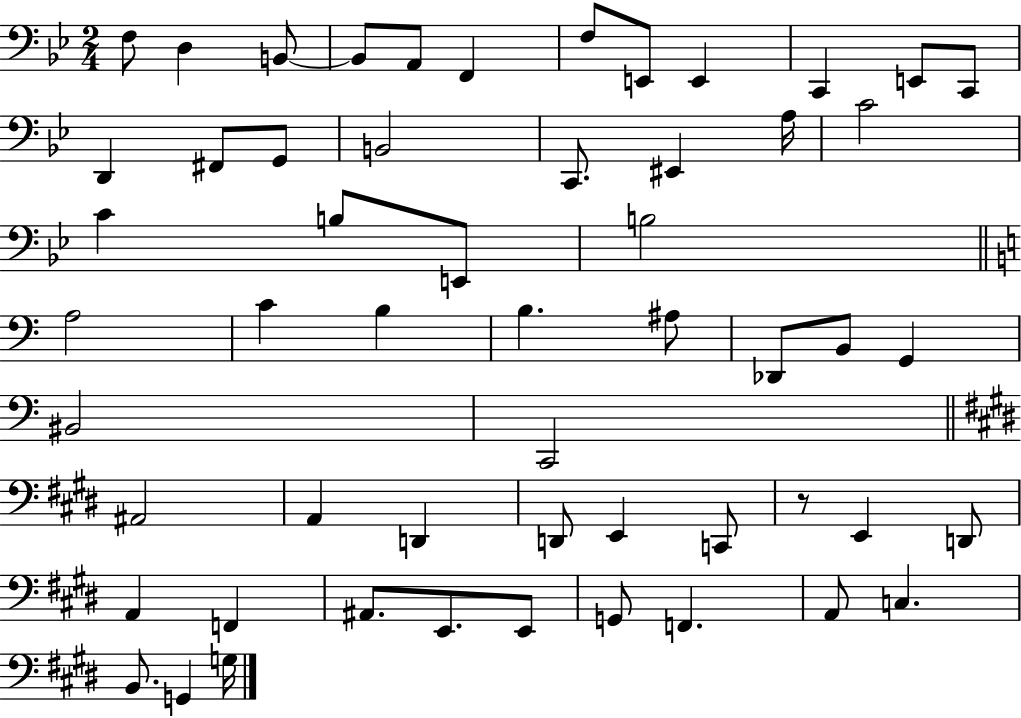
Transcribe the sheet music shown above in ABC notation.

X:1
T:
M:2/4
L:1/8
K:Bb clef=bass
F, D,2 =B,,- | =B,, A,, F,,2 | F, =E,, =E,,2 | C,,2 =E,, C,, |
D,,2 ^F,, G,, | =B,,4 | C,,3/2 ^E,,2 A,/2 | C4 |
C2 =B, =E,, | =B,4 ||
K:Am clef=bass
A,4 | C2 B,2 | B,3 ^A, | _D,, B,, G,,2 |
^B,,4 | C,,4 ||
K:E clef=bass
^A,,4 | A,,2 =D,,2 | =D,, E,,2 =C,, | z E,,2 =D,, |
A,,2 =F,,2 | ^A,,3/2 E,,3/2 E,, | =G,, =F,,3 | A,, =C,3 |
B,,3/2 =G,,2 =G,/2 |]